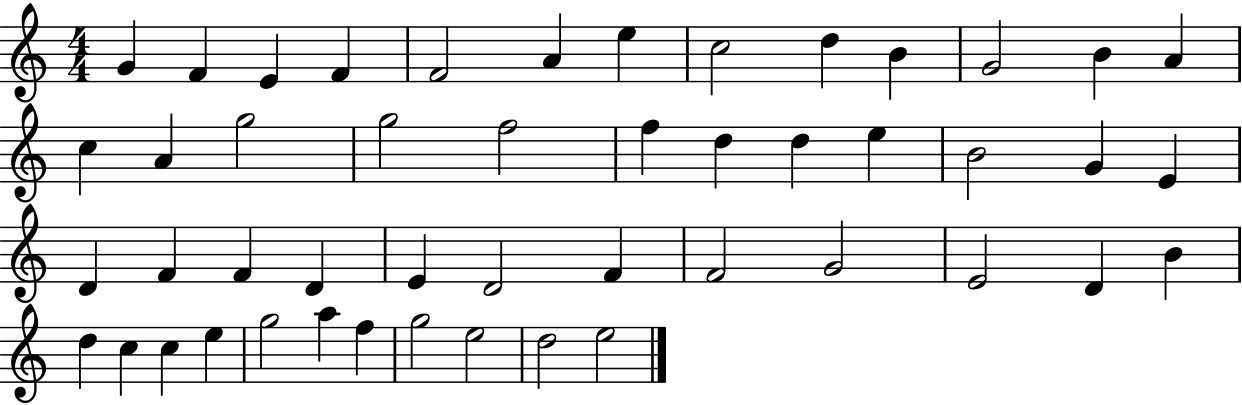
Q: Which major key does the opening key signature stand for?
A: C major